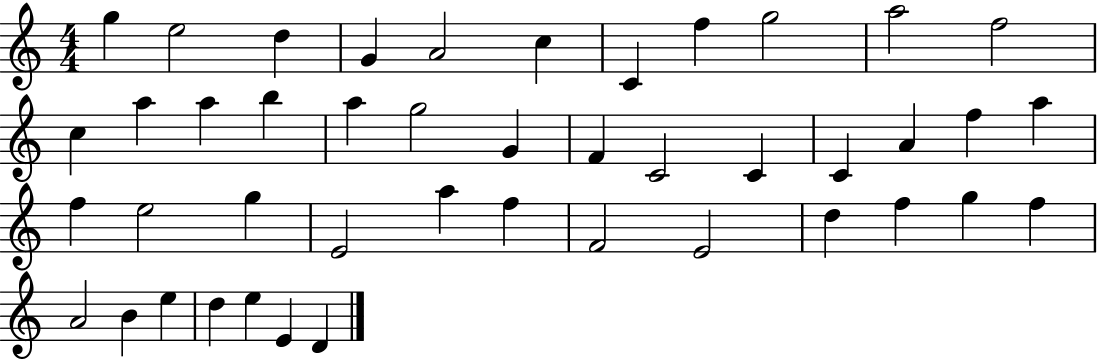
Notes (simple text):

G5/q E5/h D5/q G4/q A4/h C5/q C4/q F5/q G5/h A5/h F5/h C5/q A5/q A5/q B5/q A5/q G5/h G4/q F4/q C4/h C4/q C4/q A4/q F5/q A5/q F5/q E5/h G5/q E4/h A5/q F5/q F4/h E4/h D5/q F5/q G5/q F5/q A4/h B4/q E5/q D5/q E5/q E4/q D4/q